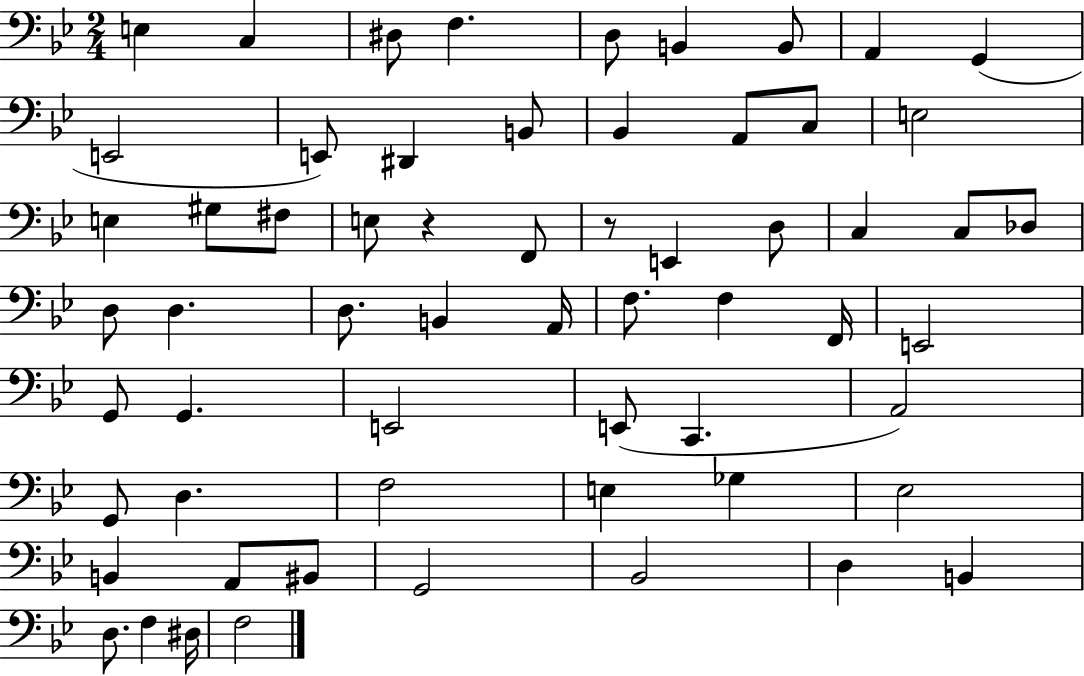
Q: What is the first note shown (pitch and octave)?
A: E3